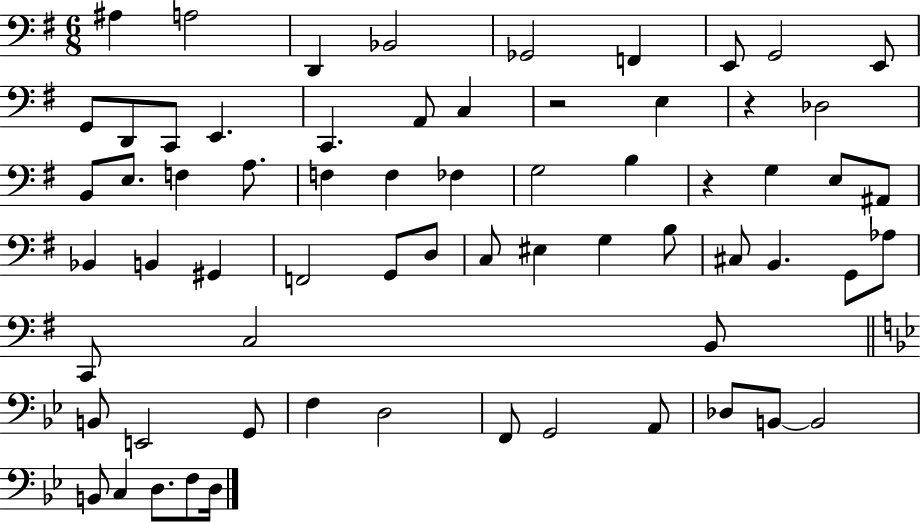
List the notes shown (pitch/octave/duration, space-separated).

A#3/q A3/h D2/q Bb2/h Gb2/h F2/q E2/e G2/h E2/e G2/e D2/e C2/e E2/q. C2/q. A2/e C3/q R/h E3/q R/q Db3/h B2/e E3/e. F3/q A3/e. F3/q F3/q Fb3/q G3/h B3/q R/q G3/q E3/e A#2/e Bb2/q B2/q G#2/q F2/h G2/e D3/e C3/e E#3/q G3/q B3/e C#3/e B2/q. G2/e Ab3/e C2/e C3/h B2/e B2/e E2/h G2/e F3/q D3/h F2/e G2/h A2/e Db3/e B2/e B2/h B2/e C3/q D3/e. F3/e D3/s